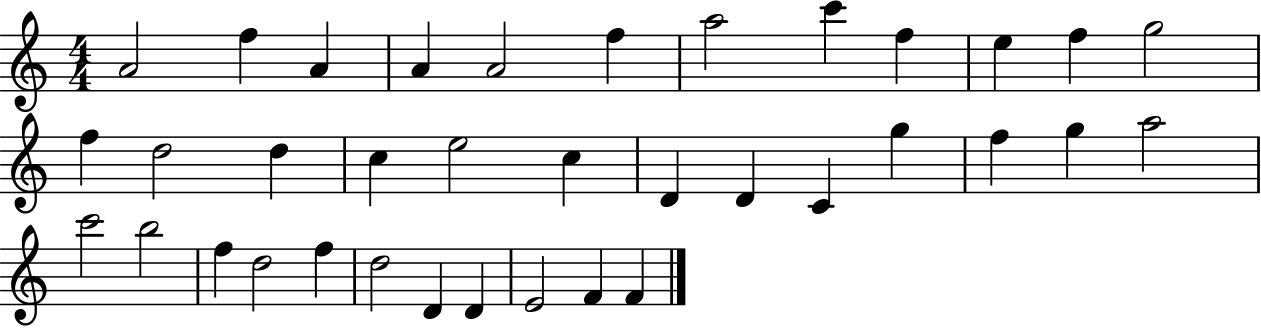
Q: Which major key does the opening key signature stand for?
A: C major